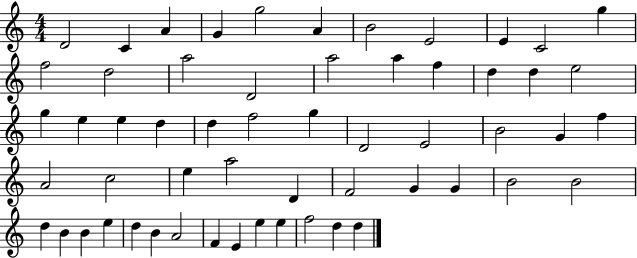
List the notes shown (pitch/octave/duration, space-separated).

D4/h C4/q A4/q G4/q G5/h A4/q B4/h E4/h E4/q C4/h G5/q F5/h D5/h A5/h D4/h A5/h A5/q F5/q D5/q D5/q E5/h G5/q E5/q E5/q D5/q D5/q F5/h G5/q D4/h E4/h B4/h G4/q F5/q A4/h C5/h E5/q A5/h D4/q F4/h G4/q G4/q B4/h B4/h D5/q B4/q B4/q E5/q D5/q B4/q A4/h F4/q E4/q E5/q E5/q F5/h D5/q D5/q